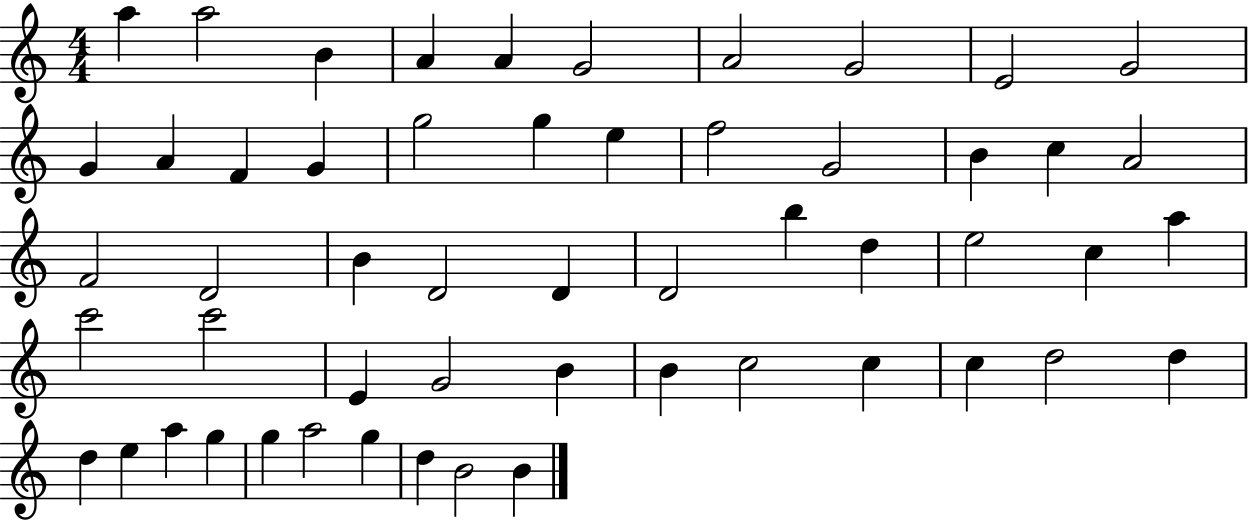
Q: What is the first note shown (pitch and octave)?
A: A5